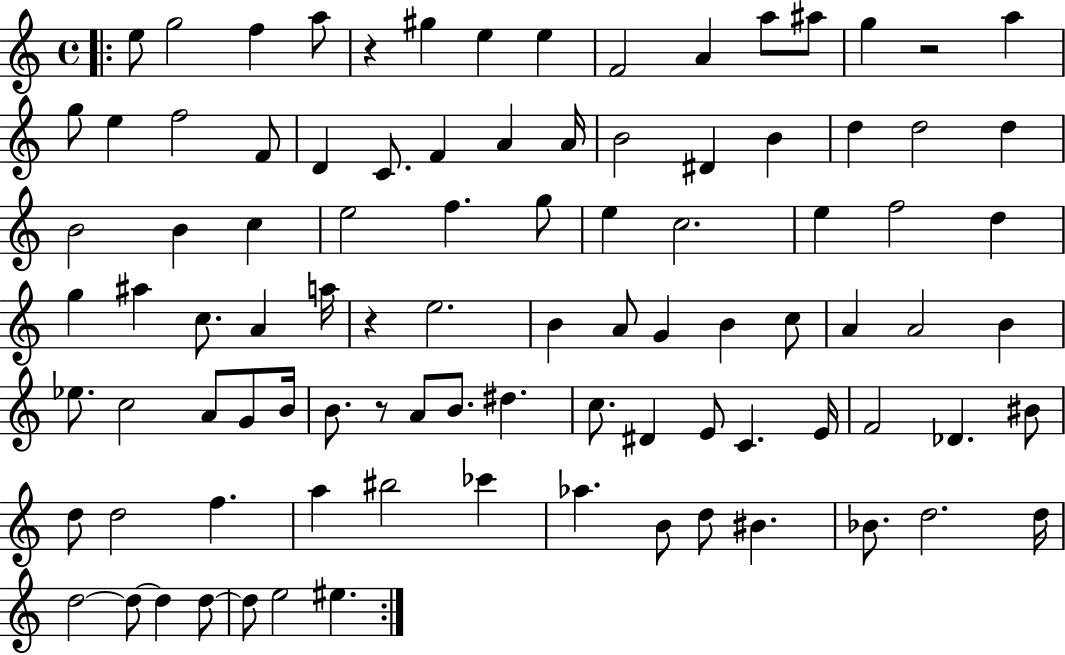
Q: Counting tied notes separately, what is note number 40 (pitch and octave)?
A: G5